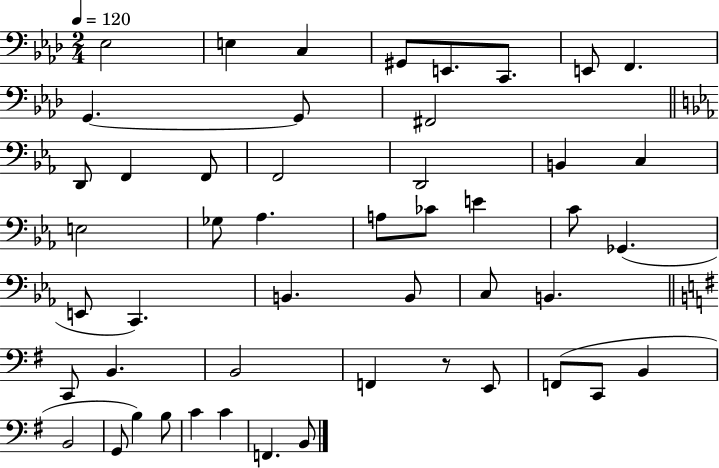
Eb3/h E3/q C3/q G#2/e E2/e. C2/e. E2/e F2/q. G2/q. G2/e F#2/h D2/e F2/q F2/e F2/h D2/h B2/q C3/q E3/h Gb3/e Ab3/q. A3/e Cb4/e E4/q C4/e Gb2/q. E2/e C2/q. B2/q. B2/e C3/e B2/q. C2/e B2/q. B2/h F2/q R/e E2/e F2/e C2/e B2/q B2/h G2/e B3/q B3/e C4/q C4/q F2/q. B2/e